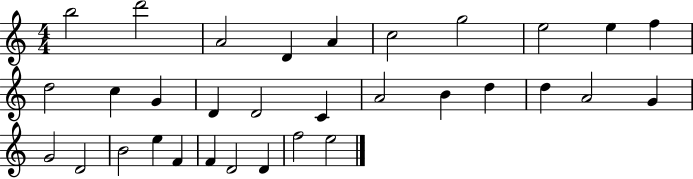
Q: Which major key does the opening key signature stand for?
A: C major